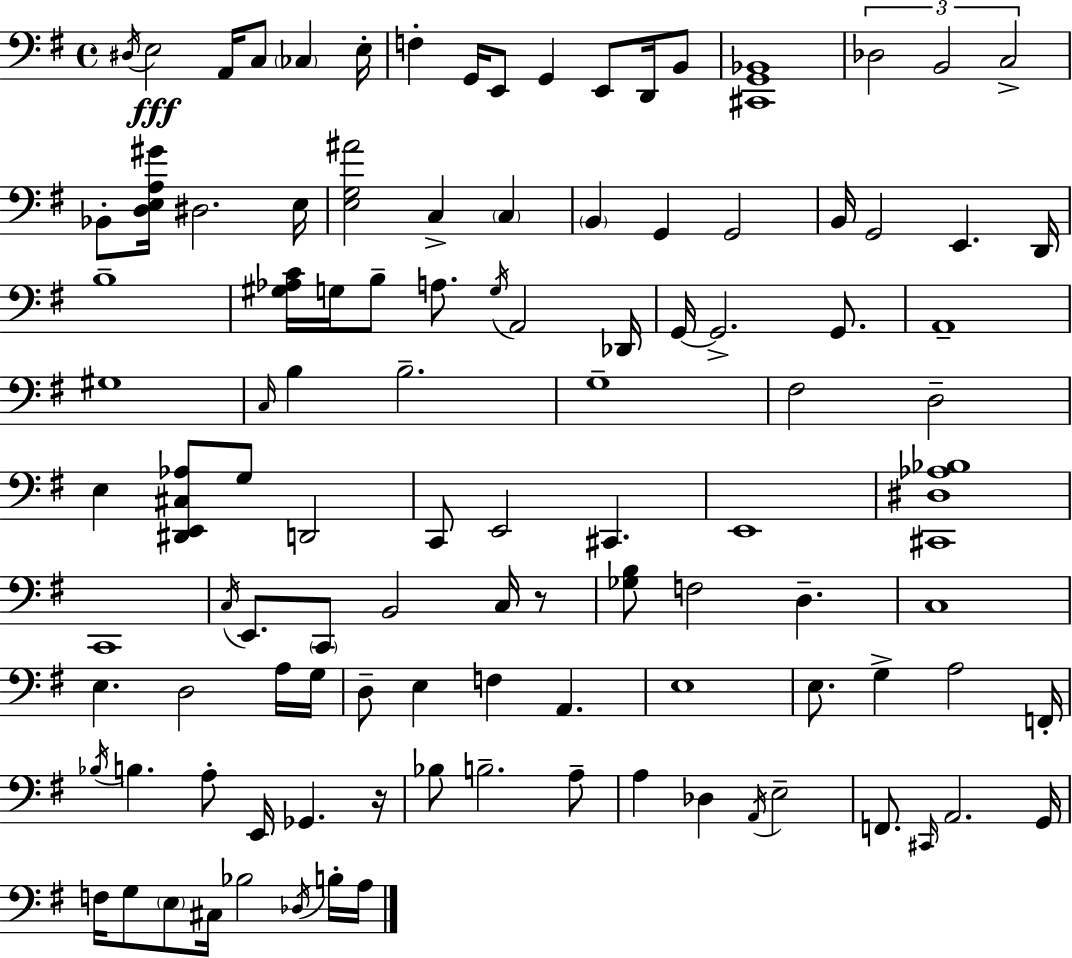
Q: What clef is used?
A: bass